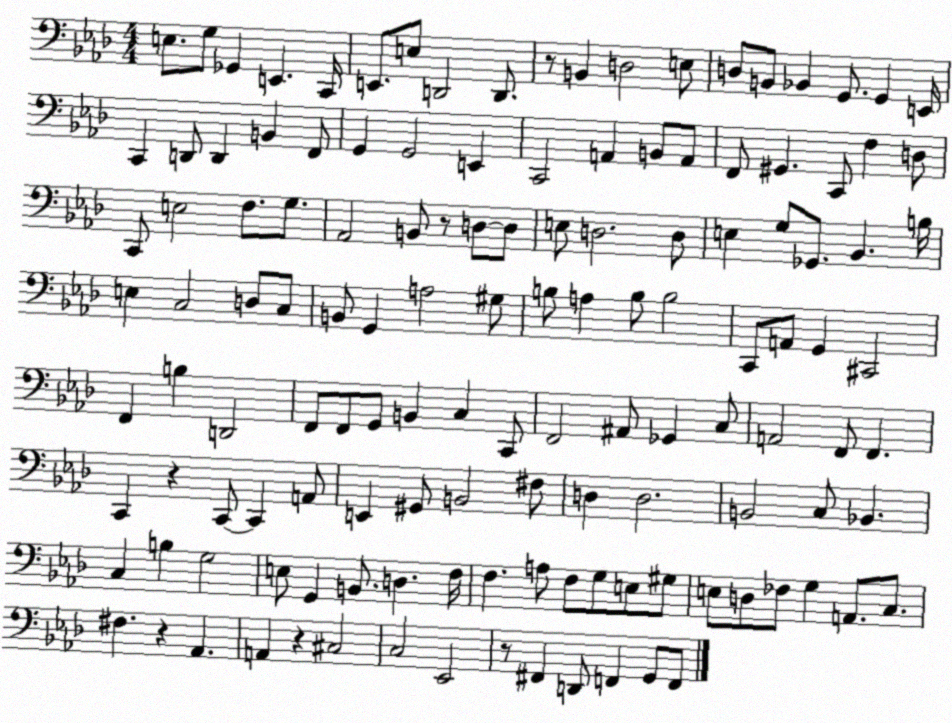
X:1
T:
M:4/4
L:1/8
K:Ab clef=bass
=E,3/2 G, _G,,2 =E,,3 C,,/2 | =E,,3/2 =E, =D,,4 =D,,3/2 | z =B,,2 =D,4 =E, | =D, =B,, _B,,2 G,,3/2 G,,2 =E,,/2 |
C,,2 =D,, =D,,2 =B,,2 F,, | G,,2 G,,4 =E,,2 | C,,4 =A,,2 =B,, =A,, | F,, ^G,,3 C,, F,2 =D, |
C,, =E,4 F,3/2 G,3/2 | A,,4 =B,, z =D,- =D, | =E, =D,6 =D, | =E,2 G, _G,,3/2 B,,3 =B,/2 |
=E,2 C,4 =D, C, | =B,, G,,2 =A,4 ^G, | =B, =A,2 =B, =B,4 | C,, =A,, G,,2 ^C,,4 |
F,,2 =B,2 =D,,4 | F,, F,, G,, =B,,2 C,2 C,, | F,,4 ^A,, _G,,2 C, | =A,,4 F,, F,,3 |
C,,2 z2 C,,- C,,2 =A,, | =E,,2 ^G,, =B,,4 ^F, | =D,2 =D,6 | =B,,4 C, _B,,3 |
C,2 =B,2 G,4 | =E, G,,2 =B,,3/2 =D,3 F,/2 | F,3 =A, F, G, =E, ^G, | =E, =D, _F, G,2 =A,,3/2 C,3/2 |
^F,3 z2 A,,3 | =A,,2 z2 ^C,4 | C,4 E,,4 | z ^F,,2 =D,, =F,,2 G,, =F,, |]